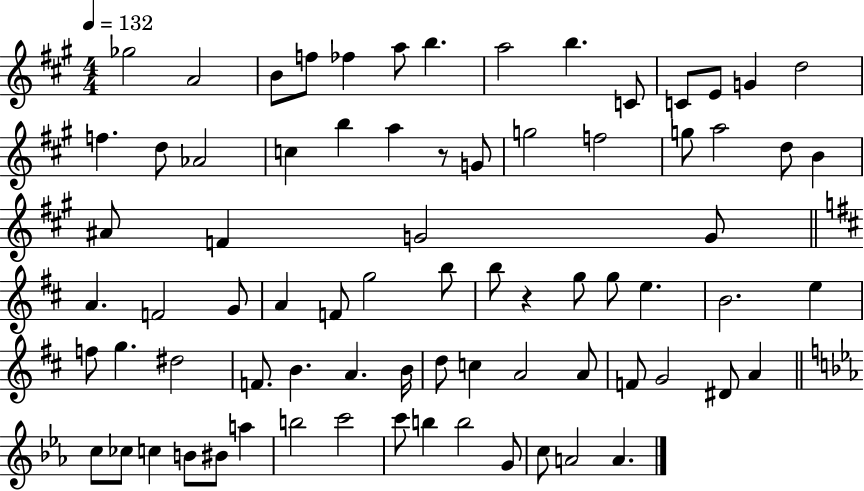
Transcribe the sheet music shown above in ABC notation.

X:1
T:
M:4/4
L:1/8
Q:1/4=132
K:A
_g4 A4 | B =f _f2 a b3 | a4 b3 =C | =C E =G2 d4 |
=f3 d _A4 | =c2 b2 a2 z =G | =g4 =f4 | =g a4 d B2 |
^A =F2 =G4 =G ||
K:D
A3 =F4 G | A2 =F g4 b | b z2 g g e3 | B6 e2 |
=f g3 ^d4 | =F3/2 B3 A3 B/2 | d =c2 A4 A | =F G4 ^D A2 ||
K:Eb
c _c =c2 =B ^B =a2 | =b4 c'4 | c' =b2 =b4 G | c =A4 =A3 |]